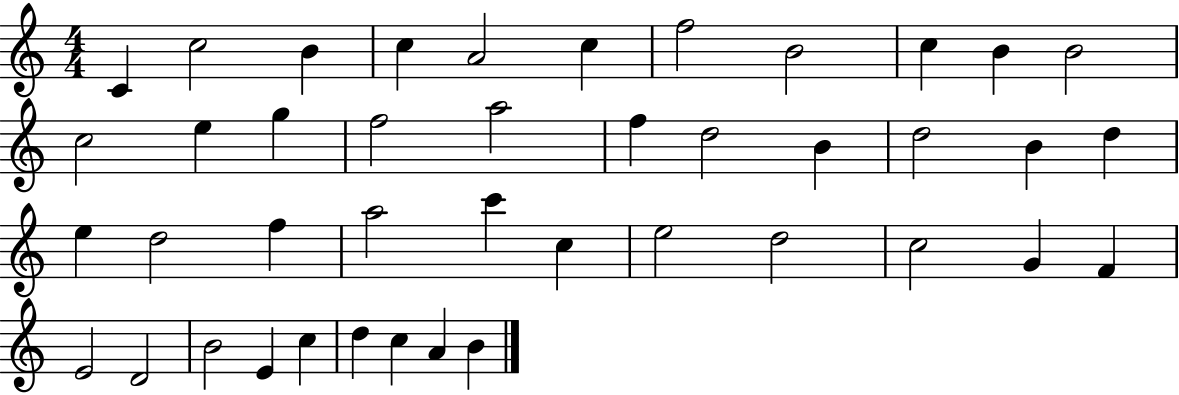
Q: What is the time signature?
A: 4/4